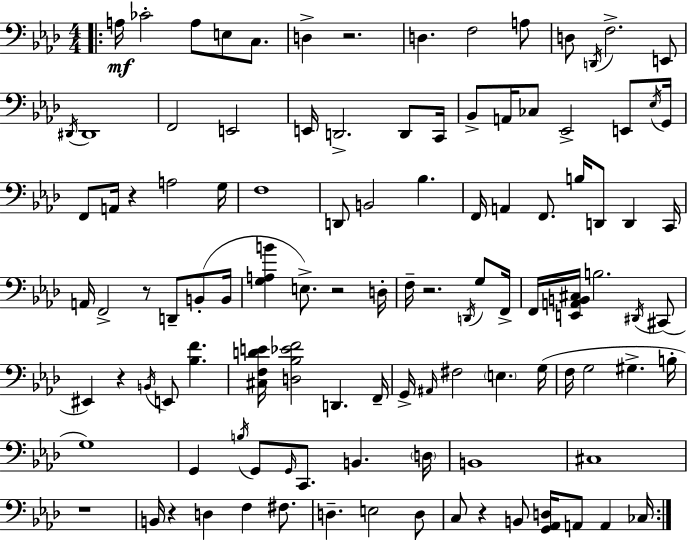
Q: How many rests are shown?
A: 9